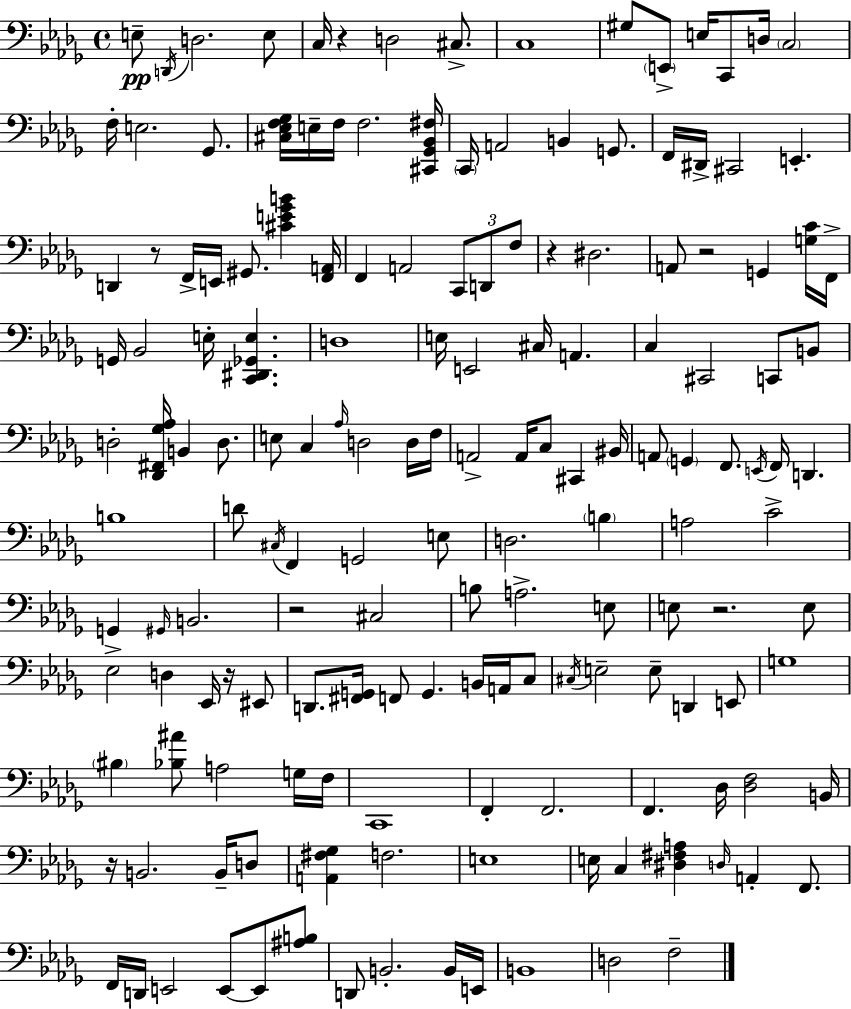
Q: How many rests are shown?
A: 8